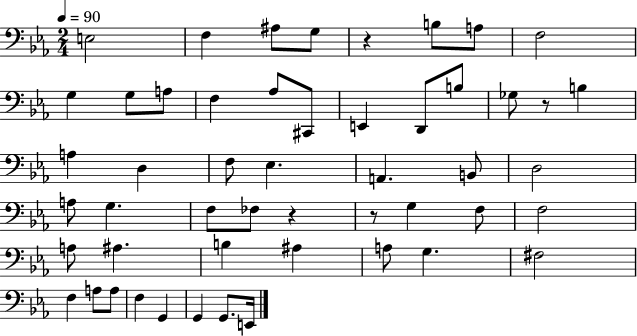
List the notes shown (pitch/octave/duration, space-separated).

E3/h F3/q A#3/e G3/e R/q B3/e A3/e F3/h G3/q G3/e A3/e F3/q Ab3/e C#2/e E2/q D2/e B3/e Gb3/e R/e B3/q A3/q D3/q F3/e Eb3/q. A2/q. B2/e D3/h A3/e G3/q. F3/e Fb3/e R/q R/e G3/q F3/e F3/h A3/e A#3/q. B3/q A#3/q A3/e G3/q. F#3/h F3/q A3/e A3/e F3/q G2/q G2/q G2/e. E2/s